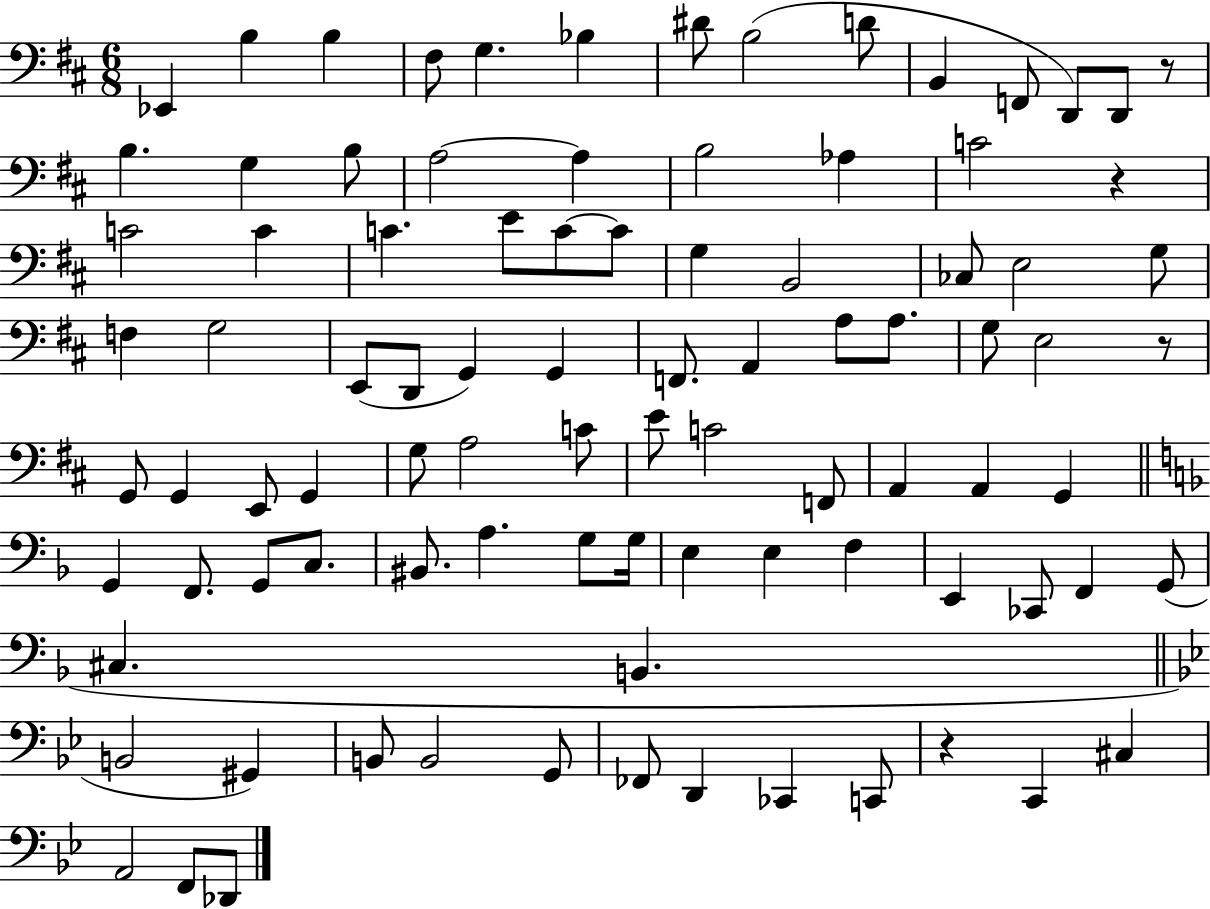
X:1
T:
M:6/8
L:1/8
K:D clef=bass
_E,,2 B,2 B,2 | F, G,3 _B,2 | ^D (B,4 =D | B,,2 =F,, D,,) D,, z |
B,3 G,2 B, | A,4- A,2 | B,4 _A,2 | =C4 z2 |
=C4 =C2 | =C3 E =C- =C | G,2 B,,4 | _C, E,4 G, |
=F,2 G,4 | (E,, D,, G,,2) G,,2 | =F,,3/2 A,,2 A, A,3/2 | G, E,4 z |
G,, G,,2 E,, G,,2 | G, A,4 =C | E =C4 =F,, | A,,2 A,,2 G,,2 ||
K:F clef=bass
G,,2 F,,3/2 G,, C,3/2 | ^B,,3/2 A,3 G, G,/2 | E,2 E,2 F,2 | E,,2 _C,, F,,2 (G,, |
^C,3 =B,,3 ||
K:Gm clef=bass
=B,,4 ^G,,2) | =B,, =B,,4 G,, | _F,, D,,2 _C,,2 =C,, | z2 C,,2 ^C,2 |
A,,4 F,, _D,, |]